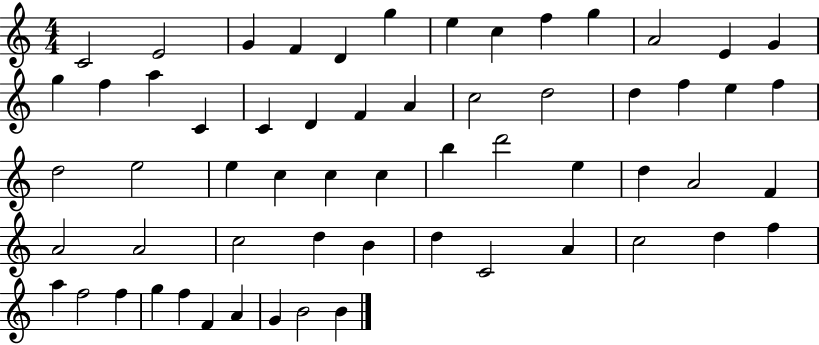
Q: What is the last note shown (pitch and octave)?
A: B4